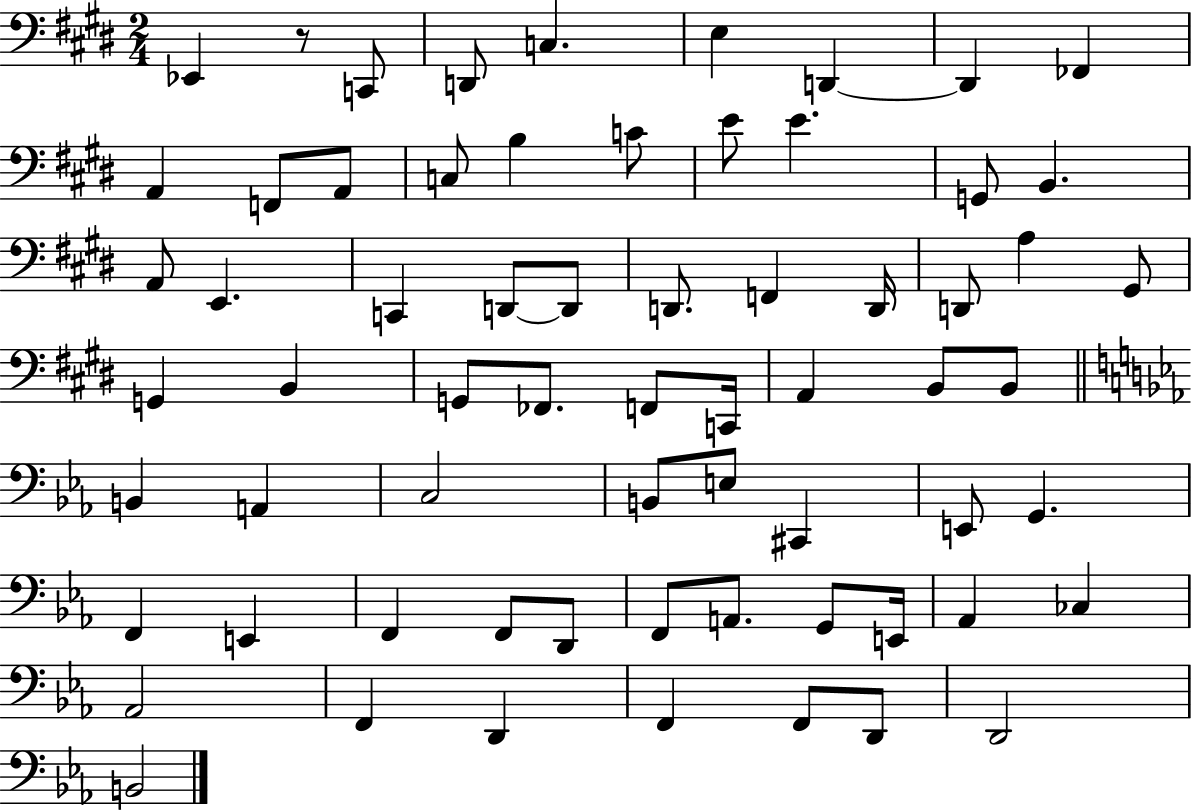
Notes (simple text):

Eb2/q R/e C2/e D2/e C3/q. E3/q D2/q D2/q Fb2/q A2/q F2/e A2/e C3/e B3/q C4/e E4/e E4/q. G2/e B2/q. A2/e E2/q. C2/q D2/e D2/e D2/e. F2/q D2/s D2/e A3/q G#2/e G2/q B2/q G2/e Fb2/e. F2/e C2/s A2/q B2/e B2/e B2/q A2/q C3/h B2/e E3/e C#2/q E2/e G2/q. F2/q E2/q F2/q F2/e D2/e F2/e A2/e. G2/e E2/s Ab2/q Cb3/q Ab2/h F2/q D2/q F2/q F2/e D2/e D2/h B2/h